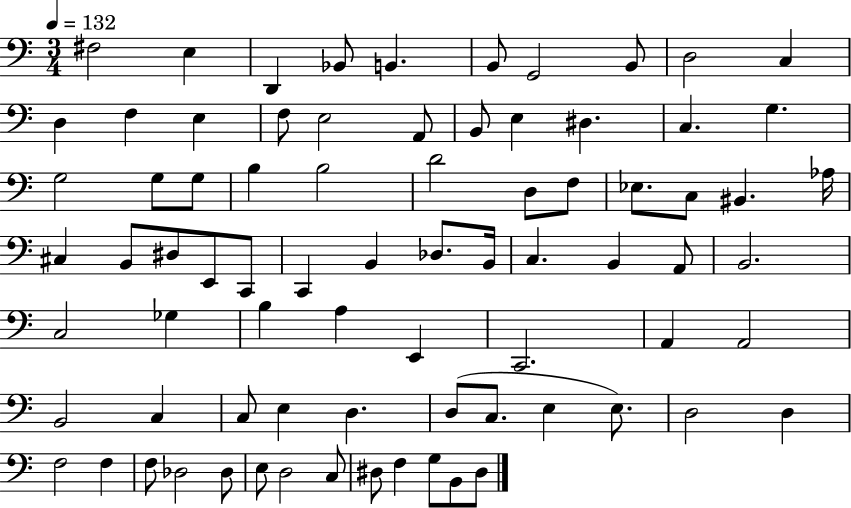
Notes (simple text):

F#3/h E3/q D2/q Bb2/e B2/q. B2/e G2/h B2/e D3/h C3/q D3/q F3/q E3/q F3/e E3/h A2/e B2/e E3/q D#3/q. C3/q. G3/q. G3/h G3/e G3/e B3/q B3/h D4/h D3/e F3/e Eb3/e. C3/e B#2/q. Ab3/s C#3/q B2/e D#3/e E2/e C2/e C2/q B2/q Db3/e. B2/s C3/q. B2/q A2/e B2/h. C3/h Gb3/q B3/q A3/q E2/q C2/h. A2/q A2/h B2/h C3/q C3/e E3/q D3/q. D3/e C3/e. E3/q E3/e. D3/h D3/q F3/h F3/q F3/e Db3/h Db3/e E3/e D3/h C3/e D#3/e F3/q G3/e B2/e D#3/e